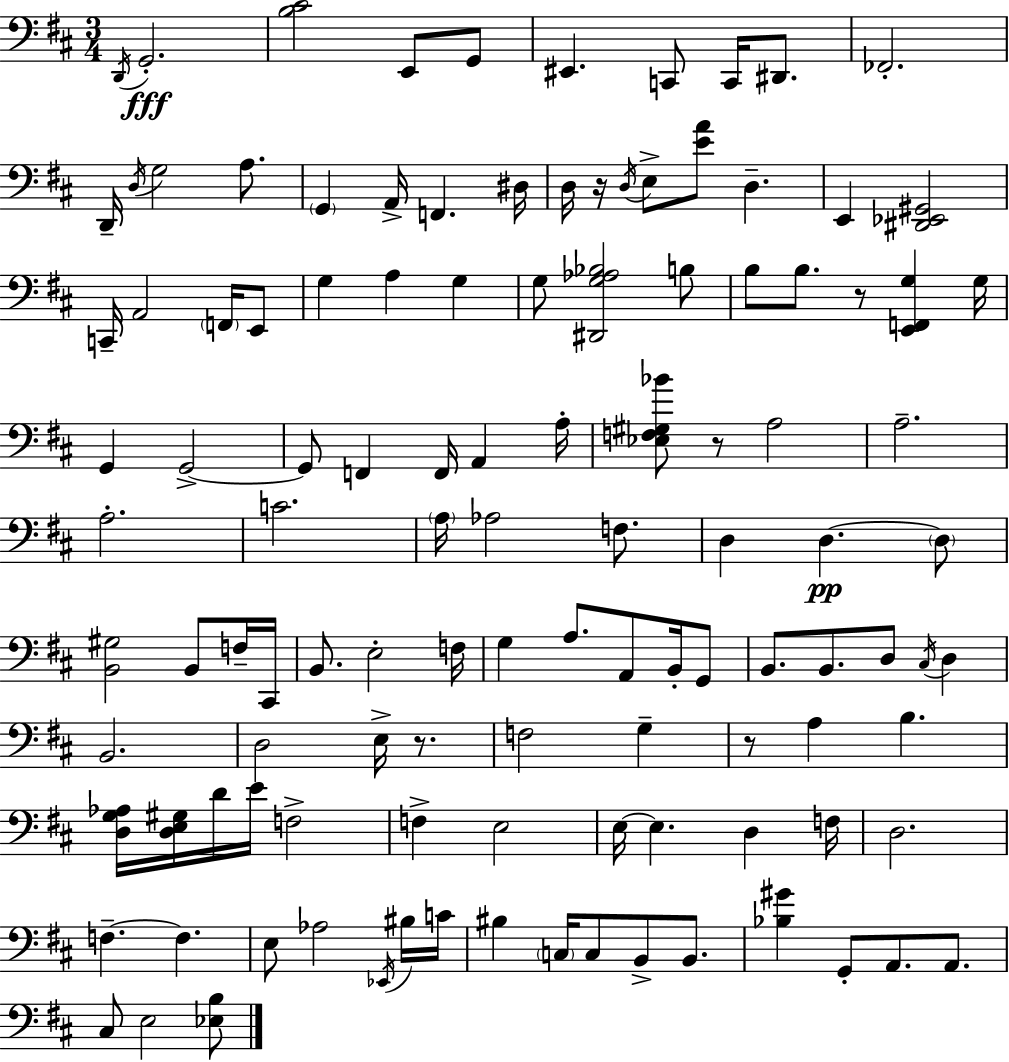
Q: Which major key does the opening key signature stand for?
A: D major